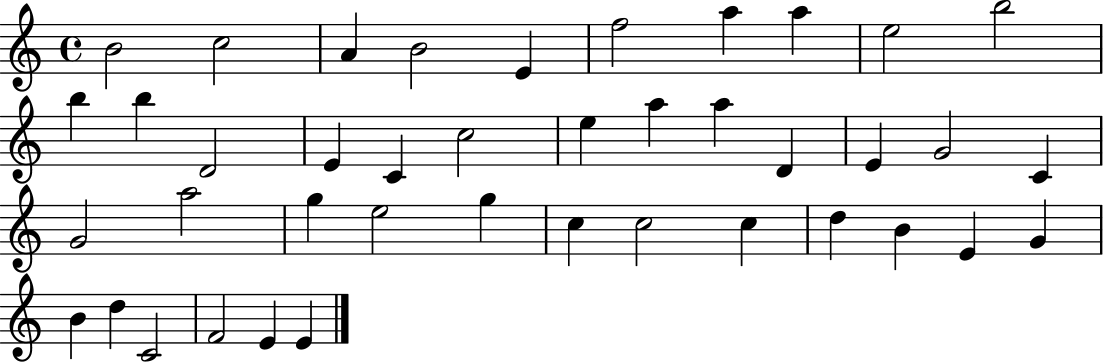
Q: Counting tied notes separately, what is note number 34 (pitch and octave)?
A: E4